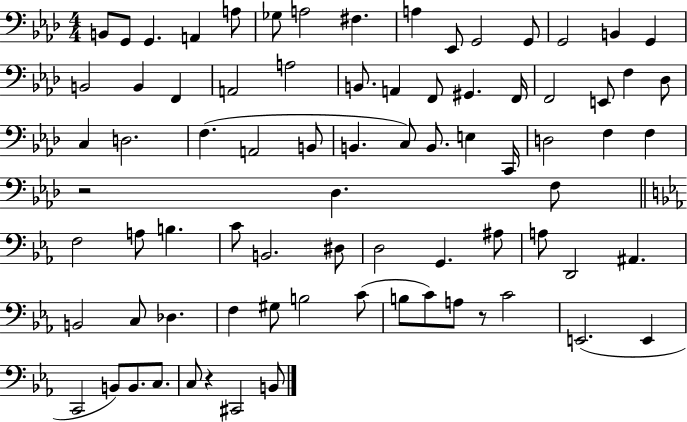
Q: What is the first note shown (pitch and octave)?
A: B2